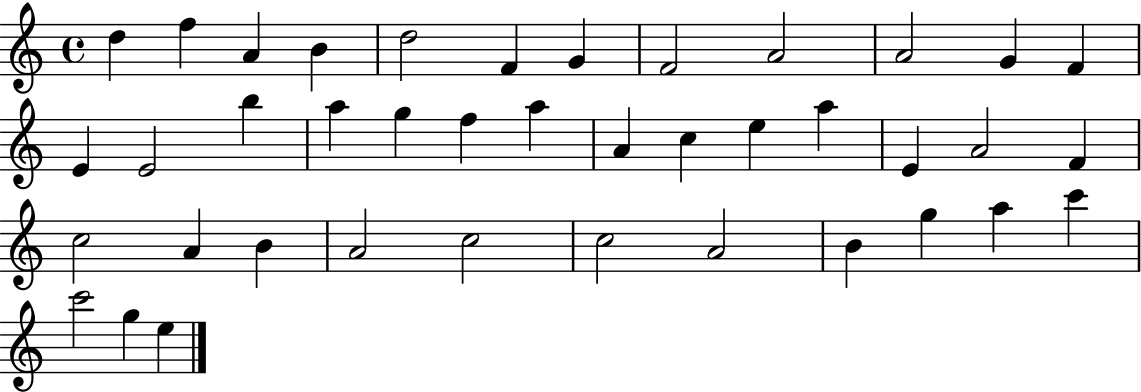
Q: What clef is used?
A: treble